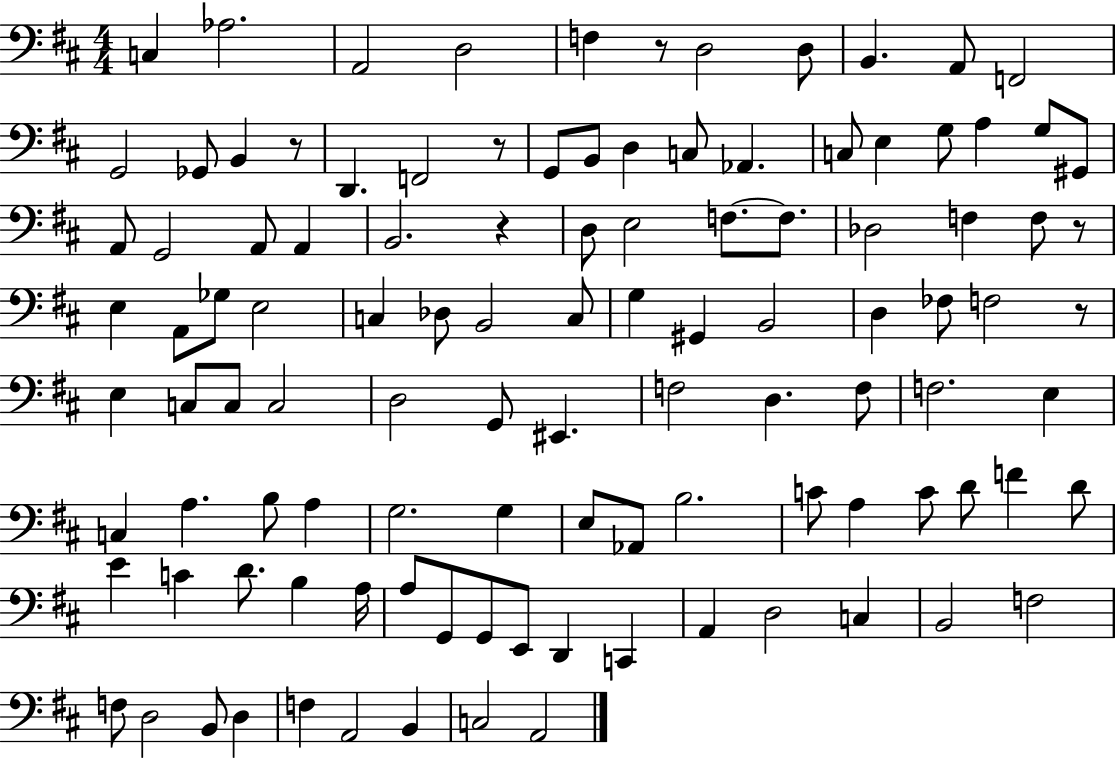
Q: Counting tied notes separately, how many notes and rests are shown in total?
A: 110